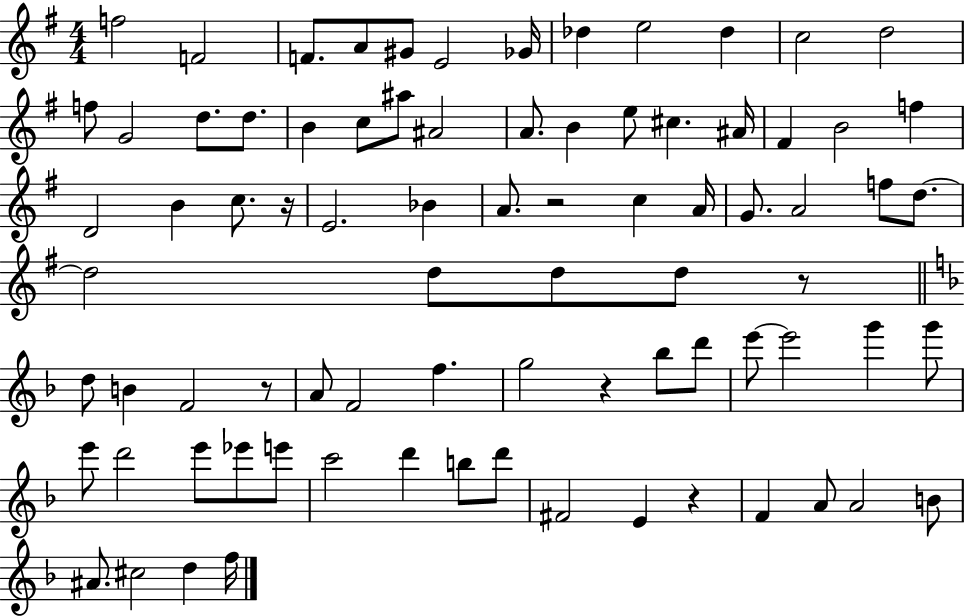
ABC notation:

X:1
T:
M:4/4
L:1/8
K:G
=f4 =F4 | =F3/2 A ^G E4 _G/2 | _d2 e4 _d2 | c4 d4 |
=f G4 d3/2 d3/2 | B2 c ^a ^A4 | A3/2 B2 e ^c3 ^A/2 | F2 B4 =f2 |
D4 B2 c3/2 z/2 | E6 _B2 | A3/2 z4 c2 A/2 | G3/2 A4 =f d3/2- |
d4 d d d z ||
K:F
d =B2 F4 z | A F4 f3 | g4 z2 b d' | e'- e'4 g'2 g' |
e' d'4 e' _e' =e' | c'4 d'2 =b d' | ^F4 E2 z2 | F2 A A4 =B |
^A3/2 ^c4 d2 f/2 |]